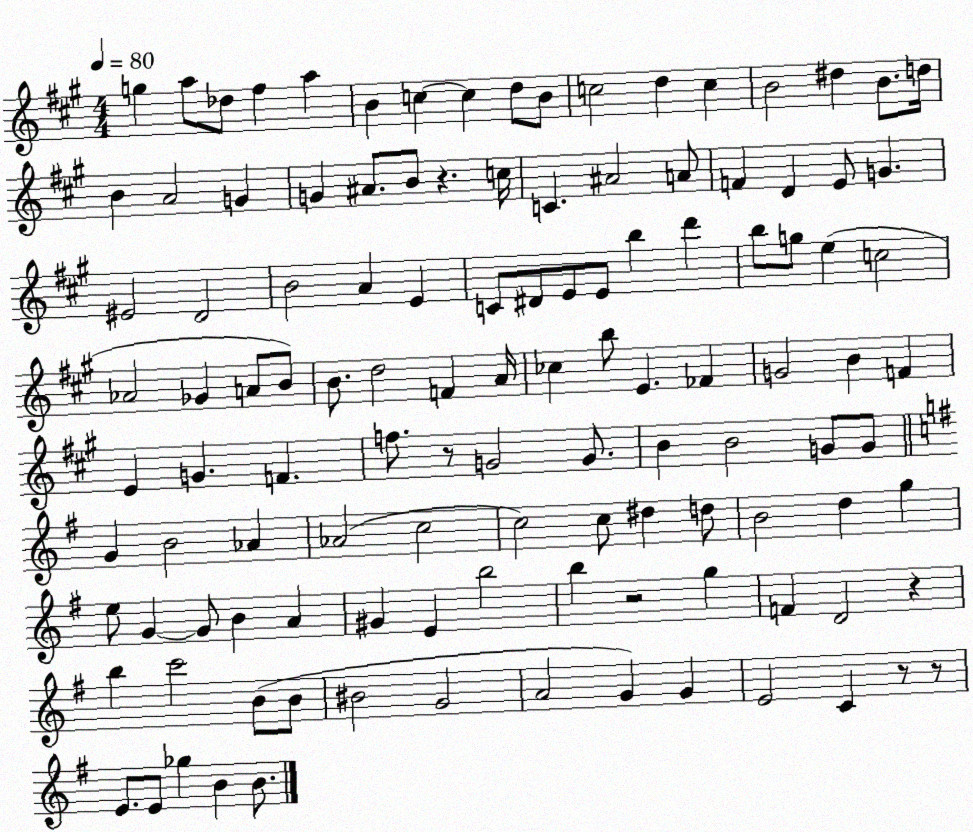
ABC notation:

X:1
T:
M:4/4
L:1/8
Q:1/4=80
K:A
=g2 a _d f2 a2 | B2 =c2- =c2 d B | =c4 d2 =c2 | B4 ^d2 B3/2 =d/2 |
B2 A4 =G2 | =G2 ^A3/2 B z3 =c/2 | =C3 ^A4 =A | =F2 D2 E =G3 |
^E4 D4 | B4 A2 E2 | =C ^D E E b2 =d'2 | b =g (e2 =c4 |
_A4 _G2 =A B) | B3/2 d4 =F2 A/2 | _c2 b E3 _F2 | =G4 B2 =F2 |
E2 =G3 =F3 | =f3/2 z =G4 =G3/2 | B2 B4 =G =G ||
K:G
G2 B4 _A2 | (_A4 c4 | c4) c ^d2 =d | B4 d2 g2 |
e G2- G B2 A2 | ^G2 E2 b4 | b2 z4 g2 | =F2 D4 z2 |
b2 c'4 (B B | ^B4 G4 | A4 G2) G2 | E4 C2 z z |
E3/2 E _g2 B2 B3/2 |]